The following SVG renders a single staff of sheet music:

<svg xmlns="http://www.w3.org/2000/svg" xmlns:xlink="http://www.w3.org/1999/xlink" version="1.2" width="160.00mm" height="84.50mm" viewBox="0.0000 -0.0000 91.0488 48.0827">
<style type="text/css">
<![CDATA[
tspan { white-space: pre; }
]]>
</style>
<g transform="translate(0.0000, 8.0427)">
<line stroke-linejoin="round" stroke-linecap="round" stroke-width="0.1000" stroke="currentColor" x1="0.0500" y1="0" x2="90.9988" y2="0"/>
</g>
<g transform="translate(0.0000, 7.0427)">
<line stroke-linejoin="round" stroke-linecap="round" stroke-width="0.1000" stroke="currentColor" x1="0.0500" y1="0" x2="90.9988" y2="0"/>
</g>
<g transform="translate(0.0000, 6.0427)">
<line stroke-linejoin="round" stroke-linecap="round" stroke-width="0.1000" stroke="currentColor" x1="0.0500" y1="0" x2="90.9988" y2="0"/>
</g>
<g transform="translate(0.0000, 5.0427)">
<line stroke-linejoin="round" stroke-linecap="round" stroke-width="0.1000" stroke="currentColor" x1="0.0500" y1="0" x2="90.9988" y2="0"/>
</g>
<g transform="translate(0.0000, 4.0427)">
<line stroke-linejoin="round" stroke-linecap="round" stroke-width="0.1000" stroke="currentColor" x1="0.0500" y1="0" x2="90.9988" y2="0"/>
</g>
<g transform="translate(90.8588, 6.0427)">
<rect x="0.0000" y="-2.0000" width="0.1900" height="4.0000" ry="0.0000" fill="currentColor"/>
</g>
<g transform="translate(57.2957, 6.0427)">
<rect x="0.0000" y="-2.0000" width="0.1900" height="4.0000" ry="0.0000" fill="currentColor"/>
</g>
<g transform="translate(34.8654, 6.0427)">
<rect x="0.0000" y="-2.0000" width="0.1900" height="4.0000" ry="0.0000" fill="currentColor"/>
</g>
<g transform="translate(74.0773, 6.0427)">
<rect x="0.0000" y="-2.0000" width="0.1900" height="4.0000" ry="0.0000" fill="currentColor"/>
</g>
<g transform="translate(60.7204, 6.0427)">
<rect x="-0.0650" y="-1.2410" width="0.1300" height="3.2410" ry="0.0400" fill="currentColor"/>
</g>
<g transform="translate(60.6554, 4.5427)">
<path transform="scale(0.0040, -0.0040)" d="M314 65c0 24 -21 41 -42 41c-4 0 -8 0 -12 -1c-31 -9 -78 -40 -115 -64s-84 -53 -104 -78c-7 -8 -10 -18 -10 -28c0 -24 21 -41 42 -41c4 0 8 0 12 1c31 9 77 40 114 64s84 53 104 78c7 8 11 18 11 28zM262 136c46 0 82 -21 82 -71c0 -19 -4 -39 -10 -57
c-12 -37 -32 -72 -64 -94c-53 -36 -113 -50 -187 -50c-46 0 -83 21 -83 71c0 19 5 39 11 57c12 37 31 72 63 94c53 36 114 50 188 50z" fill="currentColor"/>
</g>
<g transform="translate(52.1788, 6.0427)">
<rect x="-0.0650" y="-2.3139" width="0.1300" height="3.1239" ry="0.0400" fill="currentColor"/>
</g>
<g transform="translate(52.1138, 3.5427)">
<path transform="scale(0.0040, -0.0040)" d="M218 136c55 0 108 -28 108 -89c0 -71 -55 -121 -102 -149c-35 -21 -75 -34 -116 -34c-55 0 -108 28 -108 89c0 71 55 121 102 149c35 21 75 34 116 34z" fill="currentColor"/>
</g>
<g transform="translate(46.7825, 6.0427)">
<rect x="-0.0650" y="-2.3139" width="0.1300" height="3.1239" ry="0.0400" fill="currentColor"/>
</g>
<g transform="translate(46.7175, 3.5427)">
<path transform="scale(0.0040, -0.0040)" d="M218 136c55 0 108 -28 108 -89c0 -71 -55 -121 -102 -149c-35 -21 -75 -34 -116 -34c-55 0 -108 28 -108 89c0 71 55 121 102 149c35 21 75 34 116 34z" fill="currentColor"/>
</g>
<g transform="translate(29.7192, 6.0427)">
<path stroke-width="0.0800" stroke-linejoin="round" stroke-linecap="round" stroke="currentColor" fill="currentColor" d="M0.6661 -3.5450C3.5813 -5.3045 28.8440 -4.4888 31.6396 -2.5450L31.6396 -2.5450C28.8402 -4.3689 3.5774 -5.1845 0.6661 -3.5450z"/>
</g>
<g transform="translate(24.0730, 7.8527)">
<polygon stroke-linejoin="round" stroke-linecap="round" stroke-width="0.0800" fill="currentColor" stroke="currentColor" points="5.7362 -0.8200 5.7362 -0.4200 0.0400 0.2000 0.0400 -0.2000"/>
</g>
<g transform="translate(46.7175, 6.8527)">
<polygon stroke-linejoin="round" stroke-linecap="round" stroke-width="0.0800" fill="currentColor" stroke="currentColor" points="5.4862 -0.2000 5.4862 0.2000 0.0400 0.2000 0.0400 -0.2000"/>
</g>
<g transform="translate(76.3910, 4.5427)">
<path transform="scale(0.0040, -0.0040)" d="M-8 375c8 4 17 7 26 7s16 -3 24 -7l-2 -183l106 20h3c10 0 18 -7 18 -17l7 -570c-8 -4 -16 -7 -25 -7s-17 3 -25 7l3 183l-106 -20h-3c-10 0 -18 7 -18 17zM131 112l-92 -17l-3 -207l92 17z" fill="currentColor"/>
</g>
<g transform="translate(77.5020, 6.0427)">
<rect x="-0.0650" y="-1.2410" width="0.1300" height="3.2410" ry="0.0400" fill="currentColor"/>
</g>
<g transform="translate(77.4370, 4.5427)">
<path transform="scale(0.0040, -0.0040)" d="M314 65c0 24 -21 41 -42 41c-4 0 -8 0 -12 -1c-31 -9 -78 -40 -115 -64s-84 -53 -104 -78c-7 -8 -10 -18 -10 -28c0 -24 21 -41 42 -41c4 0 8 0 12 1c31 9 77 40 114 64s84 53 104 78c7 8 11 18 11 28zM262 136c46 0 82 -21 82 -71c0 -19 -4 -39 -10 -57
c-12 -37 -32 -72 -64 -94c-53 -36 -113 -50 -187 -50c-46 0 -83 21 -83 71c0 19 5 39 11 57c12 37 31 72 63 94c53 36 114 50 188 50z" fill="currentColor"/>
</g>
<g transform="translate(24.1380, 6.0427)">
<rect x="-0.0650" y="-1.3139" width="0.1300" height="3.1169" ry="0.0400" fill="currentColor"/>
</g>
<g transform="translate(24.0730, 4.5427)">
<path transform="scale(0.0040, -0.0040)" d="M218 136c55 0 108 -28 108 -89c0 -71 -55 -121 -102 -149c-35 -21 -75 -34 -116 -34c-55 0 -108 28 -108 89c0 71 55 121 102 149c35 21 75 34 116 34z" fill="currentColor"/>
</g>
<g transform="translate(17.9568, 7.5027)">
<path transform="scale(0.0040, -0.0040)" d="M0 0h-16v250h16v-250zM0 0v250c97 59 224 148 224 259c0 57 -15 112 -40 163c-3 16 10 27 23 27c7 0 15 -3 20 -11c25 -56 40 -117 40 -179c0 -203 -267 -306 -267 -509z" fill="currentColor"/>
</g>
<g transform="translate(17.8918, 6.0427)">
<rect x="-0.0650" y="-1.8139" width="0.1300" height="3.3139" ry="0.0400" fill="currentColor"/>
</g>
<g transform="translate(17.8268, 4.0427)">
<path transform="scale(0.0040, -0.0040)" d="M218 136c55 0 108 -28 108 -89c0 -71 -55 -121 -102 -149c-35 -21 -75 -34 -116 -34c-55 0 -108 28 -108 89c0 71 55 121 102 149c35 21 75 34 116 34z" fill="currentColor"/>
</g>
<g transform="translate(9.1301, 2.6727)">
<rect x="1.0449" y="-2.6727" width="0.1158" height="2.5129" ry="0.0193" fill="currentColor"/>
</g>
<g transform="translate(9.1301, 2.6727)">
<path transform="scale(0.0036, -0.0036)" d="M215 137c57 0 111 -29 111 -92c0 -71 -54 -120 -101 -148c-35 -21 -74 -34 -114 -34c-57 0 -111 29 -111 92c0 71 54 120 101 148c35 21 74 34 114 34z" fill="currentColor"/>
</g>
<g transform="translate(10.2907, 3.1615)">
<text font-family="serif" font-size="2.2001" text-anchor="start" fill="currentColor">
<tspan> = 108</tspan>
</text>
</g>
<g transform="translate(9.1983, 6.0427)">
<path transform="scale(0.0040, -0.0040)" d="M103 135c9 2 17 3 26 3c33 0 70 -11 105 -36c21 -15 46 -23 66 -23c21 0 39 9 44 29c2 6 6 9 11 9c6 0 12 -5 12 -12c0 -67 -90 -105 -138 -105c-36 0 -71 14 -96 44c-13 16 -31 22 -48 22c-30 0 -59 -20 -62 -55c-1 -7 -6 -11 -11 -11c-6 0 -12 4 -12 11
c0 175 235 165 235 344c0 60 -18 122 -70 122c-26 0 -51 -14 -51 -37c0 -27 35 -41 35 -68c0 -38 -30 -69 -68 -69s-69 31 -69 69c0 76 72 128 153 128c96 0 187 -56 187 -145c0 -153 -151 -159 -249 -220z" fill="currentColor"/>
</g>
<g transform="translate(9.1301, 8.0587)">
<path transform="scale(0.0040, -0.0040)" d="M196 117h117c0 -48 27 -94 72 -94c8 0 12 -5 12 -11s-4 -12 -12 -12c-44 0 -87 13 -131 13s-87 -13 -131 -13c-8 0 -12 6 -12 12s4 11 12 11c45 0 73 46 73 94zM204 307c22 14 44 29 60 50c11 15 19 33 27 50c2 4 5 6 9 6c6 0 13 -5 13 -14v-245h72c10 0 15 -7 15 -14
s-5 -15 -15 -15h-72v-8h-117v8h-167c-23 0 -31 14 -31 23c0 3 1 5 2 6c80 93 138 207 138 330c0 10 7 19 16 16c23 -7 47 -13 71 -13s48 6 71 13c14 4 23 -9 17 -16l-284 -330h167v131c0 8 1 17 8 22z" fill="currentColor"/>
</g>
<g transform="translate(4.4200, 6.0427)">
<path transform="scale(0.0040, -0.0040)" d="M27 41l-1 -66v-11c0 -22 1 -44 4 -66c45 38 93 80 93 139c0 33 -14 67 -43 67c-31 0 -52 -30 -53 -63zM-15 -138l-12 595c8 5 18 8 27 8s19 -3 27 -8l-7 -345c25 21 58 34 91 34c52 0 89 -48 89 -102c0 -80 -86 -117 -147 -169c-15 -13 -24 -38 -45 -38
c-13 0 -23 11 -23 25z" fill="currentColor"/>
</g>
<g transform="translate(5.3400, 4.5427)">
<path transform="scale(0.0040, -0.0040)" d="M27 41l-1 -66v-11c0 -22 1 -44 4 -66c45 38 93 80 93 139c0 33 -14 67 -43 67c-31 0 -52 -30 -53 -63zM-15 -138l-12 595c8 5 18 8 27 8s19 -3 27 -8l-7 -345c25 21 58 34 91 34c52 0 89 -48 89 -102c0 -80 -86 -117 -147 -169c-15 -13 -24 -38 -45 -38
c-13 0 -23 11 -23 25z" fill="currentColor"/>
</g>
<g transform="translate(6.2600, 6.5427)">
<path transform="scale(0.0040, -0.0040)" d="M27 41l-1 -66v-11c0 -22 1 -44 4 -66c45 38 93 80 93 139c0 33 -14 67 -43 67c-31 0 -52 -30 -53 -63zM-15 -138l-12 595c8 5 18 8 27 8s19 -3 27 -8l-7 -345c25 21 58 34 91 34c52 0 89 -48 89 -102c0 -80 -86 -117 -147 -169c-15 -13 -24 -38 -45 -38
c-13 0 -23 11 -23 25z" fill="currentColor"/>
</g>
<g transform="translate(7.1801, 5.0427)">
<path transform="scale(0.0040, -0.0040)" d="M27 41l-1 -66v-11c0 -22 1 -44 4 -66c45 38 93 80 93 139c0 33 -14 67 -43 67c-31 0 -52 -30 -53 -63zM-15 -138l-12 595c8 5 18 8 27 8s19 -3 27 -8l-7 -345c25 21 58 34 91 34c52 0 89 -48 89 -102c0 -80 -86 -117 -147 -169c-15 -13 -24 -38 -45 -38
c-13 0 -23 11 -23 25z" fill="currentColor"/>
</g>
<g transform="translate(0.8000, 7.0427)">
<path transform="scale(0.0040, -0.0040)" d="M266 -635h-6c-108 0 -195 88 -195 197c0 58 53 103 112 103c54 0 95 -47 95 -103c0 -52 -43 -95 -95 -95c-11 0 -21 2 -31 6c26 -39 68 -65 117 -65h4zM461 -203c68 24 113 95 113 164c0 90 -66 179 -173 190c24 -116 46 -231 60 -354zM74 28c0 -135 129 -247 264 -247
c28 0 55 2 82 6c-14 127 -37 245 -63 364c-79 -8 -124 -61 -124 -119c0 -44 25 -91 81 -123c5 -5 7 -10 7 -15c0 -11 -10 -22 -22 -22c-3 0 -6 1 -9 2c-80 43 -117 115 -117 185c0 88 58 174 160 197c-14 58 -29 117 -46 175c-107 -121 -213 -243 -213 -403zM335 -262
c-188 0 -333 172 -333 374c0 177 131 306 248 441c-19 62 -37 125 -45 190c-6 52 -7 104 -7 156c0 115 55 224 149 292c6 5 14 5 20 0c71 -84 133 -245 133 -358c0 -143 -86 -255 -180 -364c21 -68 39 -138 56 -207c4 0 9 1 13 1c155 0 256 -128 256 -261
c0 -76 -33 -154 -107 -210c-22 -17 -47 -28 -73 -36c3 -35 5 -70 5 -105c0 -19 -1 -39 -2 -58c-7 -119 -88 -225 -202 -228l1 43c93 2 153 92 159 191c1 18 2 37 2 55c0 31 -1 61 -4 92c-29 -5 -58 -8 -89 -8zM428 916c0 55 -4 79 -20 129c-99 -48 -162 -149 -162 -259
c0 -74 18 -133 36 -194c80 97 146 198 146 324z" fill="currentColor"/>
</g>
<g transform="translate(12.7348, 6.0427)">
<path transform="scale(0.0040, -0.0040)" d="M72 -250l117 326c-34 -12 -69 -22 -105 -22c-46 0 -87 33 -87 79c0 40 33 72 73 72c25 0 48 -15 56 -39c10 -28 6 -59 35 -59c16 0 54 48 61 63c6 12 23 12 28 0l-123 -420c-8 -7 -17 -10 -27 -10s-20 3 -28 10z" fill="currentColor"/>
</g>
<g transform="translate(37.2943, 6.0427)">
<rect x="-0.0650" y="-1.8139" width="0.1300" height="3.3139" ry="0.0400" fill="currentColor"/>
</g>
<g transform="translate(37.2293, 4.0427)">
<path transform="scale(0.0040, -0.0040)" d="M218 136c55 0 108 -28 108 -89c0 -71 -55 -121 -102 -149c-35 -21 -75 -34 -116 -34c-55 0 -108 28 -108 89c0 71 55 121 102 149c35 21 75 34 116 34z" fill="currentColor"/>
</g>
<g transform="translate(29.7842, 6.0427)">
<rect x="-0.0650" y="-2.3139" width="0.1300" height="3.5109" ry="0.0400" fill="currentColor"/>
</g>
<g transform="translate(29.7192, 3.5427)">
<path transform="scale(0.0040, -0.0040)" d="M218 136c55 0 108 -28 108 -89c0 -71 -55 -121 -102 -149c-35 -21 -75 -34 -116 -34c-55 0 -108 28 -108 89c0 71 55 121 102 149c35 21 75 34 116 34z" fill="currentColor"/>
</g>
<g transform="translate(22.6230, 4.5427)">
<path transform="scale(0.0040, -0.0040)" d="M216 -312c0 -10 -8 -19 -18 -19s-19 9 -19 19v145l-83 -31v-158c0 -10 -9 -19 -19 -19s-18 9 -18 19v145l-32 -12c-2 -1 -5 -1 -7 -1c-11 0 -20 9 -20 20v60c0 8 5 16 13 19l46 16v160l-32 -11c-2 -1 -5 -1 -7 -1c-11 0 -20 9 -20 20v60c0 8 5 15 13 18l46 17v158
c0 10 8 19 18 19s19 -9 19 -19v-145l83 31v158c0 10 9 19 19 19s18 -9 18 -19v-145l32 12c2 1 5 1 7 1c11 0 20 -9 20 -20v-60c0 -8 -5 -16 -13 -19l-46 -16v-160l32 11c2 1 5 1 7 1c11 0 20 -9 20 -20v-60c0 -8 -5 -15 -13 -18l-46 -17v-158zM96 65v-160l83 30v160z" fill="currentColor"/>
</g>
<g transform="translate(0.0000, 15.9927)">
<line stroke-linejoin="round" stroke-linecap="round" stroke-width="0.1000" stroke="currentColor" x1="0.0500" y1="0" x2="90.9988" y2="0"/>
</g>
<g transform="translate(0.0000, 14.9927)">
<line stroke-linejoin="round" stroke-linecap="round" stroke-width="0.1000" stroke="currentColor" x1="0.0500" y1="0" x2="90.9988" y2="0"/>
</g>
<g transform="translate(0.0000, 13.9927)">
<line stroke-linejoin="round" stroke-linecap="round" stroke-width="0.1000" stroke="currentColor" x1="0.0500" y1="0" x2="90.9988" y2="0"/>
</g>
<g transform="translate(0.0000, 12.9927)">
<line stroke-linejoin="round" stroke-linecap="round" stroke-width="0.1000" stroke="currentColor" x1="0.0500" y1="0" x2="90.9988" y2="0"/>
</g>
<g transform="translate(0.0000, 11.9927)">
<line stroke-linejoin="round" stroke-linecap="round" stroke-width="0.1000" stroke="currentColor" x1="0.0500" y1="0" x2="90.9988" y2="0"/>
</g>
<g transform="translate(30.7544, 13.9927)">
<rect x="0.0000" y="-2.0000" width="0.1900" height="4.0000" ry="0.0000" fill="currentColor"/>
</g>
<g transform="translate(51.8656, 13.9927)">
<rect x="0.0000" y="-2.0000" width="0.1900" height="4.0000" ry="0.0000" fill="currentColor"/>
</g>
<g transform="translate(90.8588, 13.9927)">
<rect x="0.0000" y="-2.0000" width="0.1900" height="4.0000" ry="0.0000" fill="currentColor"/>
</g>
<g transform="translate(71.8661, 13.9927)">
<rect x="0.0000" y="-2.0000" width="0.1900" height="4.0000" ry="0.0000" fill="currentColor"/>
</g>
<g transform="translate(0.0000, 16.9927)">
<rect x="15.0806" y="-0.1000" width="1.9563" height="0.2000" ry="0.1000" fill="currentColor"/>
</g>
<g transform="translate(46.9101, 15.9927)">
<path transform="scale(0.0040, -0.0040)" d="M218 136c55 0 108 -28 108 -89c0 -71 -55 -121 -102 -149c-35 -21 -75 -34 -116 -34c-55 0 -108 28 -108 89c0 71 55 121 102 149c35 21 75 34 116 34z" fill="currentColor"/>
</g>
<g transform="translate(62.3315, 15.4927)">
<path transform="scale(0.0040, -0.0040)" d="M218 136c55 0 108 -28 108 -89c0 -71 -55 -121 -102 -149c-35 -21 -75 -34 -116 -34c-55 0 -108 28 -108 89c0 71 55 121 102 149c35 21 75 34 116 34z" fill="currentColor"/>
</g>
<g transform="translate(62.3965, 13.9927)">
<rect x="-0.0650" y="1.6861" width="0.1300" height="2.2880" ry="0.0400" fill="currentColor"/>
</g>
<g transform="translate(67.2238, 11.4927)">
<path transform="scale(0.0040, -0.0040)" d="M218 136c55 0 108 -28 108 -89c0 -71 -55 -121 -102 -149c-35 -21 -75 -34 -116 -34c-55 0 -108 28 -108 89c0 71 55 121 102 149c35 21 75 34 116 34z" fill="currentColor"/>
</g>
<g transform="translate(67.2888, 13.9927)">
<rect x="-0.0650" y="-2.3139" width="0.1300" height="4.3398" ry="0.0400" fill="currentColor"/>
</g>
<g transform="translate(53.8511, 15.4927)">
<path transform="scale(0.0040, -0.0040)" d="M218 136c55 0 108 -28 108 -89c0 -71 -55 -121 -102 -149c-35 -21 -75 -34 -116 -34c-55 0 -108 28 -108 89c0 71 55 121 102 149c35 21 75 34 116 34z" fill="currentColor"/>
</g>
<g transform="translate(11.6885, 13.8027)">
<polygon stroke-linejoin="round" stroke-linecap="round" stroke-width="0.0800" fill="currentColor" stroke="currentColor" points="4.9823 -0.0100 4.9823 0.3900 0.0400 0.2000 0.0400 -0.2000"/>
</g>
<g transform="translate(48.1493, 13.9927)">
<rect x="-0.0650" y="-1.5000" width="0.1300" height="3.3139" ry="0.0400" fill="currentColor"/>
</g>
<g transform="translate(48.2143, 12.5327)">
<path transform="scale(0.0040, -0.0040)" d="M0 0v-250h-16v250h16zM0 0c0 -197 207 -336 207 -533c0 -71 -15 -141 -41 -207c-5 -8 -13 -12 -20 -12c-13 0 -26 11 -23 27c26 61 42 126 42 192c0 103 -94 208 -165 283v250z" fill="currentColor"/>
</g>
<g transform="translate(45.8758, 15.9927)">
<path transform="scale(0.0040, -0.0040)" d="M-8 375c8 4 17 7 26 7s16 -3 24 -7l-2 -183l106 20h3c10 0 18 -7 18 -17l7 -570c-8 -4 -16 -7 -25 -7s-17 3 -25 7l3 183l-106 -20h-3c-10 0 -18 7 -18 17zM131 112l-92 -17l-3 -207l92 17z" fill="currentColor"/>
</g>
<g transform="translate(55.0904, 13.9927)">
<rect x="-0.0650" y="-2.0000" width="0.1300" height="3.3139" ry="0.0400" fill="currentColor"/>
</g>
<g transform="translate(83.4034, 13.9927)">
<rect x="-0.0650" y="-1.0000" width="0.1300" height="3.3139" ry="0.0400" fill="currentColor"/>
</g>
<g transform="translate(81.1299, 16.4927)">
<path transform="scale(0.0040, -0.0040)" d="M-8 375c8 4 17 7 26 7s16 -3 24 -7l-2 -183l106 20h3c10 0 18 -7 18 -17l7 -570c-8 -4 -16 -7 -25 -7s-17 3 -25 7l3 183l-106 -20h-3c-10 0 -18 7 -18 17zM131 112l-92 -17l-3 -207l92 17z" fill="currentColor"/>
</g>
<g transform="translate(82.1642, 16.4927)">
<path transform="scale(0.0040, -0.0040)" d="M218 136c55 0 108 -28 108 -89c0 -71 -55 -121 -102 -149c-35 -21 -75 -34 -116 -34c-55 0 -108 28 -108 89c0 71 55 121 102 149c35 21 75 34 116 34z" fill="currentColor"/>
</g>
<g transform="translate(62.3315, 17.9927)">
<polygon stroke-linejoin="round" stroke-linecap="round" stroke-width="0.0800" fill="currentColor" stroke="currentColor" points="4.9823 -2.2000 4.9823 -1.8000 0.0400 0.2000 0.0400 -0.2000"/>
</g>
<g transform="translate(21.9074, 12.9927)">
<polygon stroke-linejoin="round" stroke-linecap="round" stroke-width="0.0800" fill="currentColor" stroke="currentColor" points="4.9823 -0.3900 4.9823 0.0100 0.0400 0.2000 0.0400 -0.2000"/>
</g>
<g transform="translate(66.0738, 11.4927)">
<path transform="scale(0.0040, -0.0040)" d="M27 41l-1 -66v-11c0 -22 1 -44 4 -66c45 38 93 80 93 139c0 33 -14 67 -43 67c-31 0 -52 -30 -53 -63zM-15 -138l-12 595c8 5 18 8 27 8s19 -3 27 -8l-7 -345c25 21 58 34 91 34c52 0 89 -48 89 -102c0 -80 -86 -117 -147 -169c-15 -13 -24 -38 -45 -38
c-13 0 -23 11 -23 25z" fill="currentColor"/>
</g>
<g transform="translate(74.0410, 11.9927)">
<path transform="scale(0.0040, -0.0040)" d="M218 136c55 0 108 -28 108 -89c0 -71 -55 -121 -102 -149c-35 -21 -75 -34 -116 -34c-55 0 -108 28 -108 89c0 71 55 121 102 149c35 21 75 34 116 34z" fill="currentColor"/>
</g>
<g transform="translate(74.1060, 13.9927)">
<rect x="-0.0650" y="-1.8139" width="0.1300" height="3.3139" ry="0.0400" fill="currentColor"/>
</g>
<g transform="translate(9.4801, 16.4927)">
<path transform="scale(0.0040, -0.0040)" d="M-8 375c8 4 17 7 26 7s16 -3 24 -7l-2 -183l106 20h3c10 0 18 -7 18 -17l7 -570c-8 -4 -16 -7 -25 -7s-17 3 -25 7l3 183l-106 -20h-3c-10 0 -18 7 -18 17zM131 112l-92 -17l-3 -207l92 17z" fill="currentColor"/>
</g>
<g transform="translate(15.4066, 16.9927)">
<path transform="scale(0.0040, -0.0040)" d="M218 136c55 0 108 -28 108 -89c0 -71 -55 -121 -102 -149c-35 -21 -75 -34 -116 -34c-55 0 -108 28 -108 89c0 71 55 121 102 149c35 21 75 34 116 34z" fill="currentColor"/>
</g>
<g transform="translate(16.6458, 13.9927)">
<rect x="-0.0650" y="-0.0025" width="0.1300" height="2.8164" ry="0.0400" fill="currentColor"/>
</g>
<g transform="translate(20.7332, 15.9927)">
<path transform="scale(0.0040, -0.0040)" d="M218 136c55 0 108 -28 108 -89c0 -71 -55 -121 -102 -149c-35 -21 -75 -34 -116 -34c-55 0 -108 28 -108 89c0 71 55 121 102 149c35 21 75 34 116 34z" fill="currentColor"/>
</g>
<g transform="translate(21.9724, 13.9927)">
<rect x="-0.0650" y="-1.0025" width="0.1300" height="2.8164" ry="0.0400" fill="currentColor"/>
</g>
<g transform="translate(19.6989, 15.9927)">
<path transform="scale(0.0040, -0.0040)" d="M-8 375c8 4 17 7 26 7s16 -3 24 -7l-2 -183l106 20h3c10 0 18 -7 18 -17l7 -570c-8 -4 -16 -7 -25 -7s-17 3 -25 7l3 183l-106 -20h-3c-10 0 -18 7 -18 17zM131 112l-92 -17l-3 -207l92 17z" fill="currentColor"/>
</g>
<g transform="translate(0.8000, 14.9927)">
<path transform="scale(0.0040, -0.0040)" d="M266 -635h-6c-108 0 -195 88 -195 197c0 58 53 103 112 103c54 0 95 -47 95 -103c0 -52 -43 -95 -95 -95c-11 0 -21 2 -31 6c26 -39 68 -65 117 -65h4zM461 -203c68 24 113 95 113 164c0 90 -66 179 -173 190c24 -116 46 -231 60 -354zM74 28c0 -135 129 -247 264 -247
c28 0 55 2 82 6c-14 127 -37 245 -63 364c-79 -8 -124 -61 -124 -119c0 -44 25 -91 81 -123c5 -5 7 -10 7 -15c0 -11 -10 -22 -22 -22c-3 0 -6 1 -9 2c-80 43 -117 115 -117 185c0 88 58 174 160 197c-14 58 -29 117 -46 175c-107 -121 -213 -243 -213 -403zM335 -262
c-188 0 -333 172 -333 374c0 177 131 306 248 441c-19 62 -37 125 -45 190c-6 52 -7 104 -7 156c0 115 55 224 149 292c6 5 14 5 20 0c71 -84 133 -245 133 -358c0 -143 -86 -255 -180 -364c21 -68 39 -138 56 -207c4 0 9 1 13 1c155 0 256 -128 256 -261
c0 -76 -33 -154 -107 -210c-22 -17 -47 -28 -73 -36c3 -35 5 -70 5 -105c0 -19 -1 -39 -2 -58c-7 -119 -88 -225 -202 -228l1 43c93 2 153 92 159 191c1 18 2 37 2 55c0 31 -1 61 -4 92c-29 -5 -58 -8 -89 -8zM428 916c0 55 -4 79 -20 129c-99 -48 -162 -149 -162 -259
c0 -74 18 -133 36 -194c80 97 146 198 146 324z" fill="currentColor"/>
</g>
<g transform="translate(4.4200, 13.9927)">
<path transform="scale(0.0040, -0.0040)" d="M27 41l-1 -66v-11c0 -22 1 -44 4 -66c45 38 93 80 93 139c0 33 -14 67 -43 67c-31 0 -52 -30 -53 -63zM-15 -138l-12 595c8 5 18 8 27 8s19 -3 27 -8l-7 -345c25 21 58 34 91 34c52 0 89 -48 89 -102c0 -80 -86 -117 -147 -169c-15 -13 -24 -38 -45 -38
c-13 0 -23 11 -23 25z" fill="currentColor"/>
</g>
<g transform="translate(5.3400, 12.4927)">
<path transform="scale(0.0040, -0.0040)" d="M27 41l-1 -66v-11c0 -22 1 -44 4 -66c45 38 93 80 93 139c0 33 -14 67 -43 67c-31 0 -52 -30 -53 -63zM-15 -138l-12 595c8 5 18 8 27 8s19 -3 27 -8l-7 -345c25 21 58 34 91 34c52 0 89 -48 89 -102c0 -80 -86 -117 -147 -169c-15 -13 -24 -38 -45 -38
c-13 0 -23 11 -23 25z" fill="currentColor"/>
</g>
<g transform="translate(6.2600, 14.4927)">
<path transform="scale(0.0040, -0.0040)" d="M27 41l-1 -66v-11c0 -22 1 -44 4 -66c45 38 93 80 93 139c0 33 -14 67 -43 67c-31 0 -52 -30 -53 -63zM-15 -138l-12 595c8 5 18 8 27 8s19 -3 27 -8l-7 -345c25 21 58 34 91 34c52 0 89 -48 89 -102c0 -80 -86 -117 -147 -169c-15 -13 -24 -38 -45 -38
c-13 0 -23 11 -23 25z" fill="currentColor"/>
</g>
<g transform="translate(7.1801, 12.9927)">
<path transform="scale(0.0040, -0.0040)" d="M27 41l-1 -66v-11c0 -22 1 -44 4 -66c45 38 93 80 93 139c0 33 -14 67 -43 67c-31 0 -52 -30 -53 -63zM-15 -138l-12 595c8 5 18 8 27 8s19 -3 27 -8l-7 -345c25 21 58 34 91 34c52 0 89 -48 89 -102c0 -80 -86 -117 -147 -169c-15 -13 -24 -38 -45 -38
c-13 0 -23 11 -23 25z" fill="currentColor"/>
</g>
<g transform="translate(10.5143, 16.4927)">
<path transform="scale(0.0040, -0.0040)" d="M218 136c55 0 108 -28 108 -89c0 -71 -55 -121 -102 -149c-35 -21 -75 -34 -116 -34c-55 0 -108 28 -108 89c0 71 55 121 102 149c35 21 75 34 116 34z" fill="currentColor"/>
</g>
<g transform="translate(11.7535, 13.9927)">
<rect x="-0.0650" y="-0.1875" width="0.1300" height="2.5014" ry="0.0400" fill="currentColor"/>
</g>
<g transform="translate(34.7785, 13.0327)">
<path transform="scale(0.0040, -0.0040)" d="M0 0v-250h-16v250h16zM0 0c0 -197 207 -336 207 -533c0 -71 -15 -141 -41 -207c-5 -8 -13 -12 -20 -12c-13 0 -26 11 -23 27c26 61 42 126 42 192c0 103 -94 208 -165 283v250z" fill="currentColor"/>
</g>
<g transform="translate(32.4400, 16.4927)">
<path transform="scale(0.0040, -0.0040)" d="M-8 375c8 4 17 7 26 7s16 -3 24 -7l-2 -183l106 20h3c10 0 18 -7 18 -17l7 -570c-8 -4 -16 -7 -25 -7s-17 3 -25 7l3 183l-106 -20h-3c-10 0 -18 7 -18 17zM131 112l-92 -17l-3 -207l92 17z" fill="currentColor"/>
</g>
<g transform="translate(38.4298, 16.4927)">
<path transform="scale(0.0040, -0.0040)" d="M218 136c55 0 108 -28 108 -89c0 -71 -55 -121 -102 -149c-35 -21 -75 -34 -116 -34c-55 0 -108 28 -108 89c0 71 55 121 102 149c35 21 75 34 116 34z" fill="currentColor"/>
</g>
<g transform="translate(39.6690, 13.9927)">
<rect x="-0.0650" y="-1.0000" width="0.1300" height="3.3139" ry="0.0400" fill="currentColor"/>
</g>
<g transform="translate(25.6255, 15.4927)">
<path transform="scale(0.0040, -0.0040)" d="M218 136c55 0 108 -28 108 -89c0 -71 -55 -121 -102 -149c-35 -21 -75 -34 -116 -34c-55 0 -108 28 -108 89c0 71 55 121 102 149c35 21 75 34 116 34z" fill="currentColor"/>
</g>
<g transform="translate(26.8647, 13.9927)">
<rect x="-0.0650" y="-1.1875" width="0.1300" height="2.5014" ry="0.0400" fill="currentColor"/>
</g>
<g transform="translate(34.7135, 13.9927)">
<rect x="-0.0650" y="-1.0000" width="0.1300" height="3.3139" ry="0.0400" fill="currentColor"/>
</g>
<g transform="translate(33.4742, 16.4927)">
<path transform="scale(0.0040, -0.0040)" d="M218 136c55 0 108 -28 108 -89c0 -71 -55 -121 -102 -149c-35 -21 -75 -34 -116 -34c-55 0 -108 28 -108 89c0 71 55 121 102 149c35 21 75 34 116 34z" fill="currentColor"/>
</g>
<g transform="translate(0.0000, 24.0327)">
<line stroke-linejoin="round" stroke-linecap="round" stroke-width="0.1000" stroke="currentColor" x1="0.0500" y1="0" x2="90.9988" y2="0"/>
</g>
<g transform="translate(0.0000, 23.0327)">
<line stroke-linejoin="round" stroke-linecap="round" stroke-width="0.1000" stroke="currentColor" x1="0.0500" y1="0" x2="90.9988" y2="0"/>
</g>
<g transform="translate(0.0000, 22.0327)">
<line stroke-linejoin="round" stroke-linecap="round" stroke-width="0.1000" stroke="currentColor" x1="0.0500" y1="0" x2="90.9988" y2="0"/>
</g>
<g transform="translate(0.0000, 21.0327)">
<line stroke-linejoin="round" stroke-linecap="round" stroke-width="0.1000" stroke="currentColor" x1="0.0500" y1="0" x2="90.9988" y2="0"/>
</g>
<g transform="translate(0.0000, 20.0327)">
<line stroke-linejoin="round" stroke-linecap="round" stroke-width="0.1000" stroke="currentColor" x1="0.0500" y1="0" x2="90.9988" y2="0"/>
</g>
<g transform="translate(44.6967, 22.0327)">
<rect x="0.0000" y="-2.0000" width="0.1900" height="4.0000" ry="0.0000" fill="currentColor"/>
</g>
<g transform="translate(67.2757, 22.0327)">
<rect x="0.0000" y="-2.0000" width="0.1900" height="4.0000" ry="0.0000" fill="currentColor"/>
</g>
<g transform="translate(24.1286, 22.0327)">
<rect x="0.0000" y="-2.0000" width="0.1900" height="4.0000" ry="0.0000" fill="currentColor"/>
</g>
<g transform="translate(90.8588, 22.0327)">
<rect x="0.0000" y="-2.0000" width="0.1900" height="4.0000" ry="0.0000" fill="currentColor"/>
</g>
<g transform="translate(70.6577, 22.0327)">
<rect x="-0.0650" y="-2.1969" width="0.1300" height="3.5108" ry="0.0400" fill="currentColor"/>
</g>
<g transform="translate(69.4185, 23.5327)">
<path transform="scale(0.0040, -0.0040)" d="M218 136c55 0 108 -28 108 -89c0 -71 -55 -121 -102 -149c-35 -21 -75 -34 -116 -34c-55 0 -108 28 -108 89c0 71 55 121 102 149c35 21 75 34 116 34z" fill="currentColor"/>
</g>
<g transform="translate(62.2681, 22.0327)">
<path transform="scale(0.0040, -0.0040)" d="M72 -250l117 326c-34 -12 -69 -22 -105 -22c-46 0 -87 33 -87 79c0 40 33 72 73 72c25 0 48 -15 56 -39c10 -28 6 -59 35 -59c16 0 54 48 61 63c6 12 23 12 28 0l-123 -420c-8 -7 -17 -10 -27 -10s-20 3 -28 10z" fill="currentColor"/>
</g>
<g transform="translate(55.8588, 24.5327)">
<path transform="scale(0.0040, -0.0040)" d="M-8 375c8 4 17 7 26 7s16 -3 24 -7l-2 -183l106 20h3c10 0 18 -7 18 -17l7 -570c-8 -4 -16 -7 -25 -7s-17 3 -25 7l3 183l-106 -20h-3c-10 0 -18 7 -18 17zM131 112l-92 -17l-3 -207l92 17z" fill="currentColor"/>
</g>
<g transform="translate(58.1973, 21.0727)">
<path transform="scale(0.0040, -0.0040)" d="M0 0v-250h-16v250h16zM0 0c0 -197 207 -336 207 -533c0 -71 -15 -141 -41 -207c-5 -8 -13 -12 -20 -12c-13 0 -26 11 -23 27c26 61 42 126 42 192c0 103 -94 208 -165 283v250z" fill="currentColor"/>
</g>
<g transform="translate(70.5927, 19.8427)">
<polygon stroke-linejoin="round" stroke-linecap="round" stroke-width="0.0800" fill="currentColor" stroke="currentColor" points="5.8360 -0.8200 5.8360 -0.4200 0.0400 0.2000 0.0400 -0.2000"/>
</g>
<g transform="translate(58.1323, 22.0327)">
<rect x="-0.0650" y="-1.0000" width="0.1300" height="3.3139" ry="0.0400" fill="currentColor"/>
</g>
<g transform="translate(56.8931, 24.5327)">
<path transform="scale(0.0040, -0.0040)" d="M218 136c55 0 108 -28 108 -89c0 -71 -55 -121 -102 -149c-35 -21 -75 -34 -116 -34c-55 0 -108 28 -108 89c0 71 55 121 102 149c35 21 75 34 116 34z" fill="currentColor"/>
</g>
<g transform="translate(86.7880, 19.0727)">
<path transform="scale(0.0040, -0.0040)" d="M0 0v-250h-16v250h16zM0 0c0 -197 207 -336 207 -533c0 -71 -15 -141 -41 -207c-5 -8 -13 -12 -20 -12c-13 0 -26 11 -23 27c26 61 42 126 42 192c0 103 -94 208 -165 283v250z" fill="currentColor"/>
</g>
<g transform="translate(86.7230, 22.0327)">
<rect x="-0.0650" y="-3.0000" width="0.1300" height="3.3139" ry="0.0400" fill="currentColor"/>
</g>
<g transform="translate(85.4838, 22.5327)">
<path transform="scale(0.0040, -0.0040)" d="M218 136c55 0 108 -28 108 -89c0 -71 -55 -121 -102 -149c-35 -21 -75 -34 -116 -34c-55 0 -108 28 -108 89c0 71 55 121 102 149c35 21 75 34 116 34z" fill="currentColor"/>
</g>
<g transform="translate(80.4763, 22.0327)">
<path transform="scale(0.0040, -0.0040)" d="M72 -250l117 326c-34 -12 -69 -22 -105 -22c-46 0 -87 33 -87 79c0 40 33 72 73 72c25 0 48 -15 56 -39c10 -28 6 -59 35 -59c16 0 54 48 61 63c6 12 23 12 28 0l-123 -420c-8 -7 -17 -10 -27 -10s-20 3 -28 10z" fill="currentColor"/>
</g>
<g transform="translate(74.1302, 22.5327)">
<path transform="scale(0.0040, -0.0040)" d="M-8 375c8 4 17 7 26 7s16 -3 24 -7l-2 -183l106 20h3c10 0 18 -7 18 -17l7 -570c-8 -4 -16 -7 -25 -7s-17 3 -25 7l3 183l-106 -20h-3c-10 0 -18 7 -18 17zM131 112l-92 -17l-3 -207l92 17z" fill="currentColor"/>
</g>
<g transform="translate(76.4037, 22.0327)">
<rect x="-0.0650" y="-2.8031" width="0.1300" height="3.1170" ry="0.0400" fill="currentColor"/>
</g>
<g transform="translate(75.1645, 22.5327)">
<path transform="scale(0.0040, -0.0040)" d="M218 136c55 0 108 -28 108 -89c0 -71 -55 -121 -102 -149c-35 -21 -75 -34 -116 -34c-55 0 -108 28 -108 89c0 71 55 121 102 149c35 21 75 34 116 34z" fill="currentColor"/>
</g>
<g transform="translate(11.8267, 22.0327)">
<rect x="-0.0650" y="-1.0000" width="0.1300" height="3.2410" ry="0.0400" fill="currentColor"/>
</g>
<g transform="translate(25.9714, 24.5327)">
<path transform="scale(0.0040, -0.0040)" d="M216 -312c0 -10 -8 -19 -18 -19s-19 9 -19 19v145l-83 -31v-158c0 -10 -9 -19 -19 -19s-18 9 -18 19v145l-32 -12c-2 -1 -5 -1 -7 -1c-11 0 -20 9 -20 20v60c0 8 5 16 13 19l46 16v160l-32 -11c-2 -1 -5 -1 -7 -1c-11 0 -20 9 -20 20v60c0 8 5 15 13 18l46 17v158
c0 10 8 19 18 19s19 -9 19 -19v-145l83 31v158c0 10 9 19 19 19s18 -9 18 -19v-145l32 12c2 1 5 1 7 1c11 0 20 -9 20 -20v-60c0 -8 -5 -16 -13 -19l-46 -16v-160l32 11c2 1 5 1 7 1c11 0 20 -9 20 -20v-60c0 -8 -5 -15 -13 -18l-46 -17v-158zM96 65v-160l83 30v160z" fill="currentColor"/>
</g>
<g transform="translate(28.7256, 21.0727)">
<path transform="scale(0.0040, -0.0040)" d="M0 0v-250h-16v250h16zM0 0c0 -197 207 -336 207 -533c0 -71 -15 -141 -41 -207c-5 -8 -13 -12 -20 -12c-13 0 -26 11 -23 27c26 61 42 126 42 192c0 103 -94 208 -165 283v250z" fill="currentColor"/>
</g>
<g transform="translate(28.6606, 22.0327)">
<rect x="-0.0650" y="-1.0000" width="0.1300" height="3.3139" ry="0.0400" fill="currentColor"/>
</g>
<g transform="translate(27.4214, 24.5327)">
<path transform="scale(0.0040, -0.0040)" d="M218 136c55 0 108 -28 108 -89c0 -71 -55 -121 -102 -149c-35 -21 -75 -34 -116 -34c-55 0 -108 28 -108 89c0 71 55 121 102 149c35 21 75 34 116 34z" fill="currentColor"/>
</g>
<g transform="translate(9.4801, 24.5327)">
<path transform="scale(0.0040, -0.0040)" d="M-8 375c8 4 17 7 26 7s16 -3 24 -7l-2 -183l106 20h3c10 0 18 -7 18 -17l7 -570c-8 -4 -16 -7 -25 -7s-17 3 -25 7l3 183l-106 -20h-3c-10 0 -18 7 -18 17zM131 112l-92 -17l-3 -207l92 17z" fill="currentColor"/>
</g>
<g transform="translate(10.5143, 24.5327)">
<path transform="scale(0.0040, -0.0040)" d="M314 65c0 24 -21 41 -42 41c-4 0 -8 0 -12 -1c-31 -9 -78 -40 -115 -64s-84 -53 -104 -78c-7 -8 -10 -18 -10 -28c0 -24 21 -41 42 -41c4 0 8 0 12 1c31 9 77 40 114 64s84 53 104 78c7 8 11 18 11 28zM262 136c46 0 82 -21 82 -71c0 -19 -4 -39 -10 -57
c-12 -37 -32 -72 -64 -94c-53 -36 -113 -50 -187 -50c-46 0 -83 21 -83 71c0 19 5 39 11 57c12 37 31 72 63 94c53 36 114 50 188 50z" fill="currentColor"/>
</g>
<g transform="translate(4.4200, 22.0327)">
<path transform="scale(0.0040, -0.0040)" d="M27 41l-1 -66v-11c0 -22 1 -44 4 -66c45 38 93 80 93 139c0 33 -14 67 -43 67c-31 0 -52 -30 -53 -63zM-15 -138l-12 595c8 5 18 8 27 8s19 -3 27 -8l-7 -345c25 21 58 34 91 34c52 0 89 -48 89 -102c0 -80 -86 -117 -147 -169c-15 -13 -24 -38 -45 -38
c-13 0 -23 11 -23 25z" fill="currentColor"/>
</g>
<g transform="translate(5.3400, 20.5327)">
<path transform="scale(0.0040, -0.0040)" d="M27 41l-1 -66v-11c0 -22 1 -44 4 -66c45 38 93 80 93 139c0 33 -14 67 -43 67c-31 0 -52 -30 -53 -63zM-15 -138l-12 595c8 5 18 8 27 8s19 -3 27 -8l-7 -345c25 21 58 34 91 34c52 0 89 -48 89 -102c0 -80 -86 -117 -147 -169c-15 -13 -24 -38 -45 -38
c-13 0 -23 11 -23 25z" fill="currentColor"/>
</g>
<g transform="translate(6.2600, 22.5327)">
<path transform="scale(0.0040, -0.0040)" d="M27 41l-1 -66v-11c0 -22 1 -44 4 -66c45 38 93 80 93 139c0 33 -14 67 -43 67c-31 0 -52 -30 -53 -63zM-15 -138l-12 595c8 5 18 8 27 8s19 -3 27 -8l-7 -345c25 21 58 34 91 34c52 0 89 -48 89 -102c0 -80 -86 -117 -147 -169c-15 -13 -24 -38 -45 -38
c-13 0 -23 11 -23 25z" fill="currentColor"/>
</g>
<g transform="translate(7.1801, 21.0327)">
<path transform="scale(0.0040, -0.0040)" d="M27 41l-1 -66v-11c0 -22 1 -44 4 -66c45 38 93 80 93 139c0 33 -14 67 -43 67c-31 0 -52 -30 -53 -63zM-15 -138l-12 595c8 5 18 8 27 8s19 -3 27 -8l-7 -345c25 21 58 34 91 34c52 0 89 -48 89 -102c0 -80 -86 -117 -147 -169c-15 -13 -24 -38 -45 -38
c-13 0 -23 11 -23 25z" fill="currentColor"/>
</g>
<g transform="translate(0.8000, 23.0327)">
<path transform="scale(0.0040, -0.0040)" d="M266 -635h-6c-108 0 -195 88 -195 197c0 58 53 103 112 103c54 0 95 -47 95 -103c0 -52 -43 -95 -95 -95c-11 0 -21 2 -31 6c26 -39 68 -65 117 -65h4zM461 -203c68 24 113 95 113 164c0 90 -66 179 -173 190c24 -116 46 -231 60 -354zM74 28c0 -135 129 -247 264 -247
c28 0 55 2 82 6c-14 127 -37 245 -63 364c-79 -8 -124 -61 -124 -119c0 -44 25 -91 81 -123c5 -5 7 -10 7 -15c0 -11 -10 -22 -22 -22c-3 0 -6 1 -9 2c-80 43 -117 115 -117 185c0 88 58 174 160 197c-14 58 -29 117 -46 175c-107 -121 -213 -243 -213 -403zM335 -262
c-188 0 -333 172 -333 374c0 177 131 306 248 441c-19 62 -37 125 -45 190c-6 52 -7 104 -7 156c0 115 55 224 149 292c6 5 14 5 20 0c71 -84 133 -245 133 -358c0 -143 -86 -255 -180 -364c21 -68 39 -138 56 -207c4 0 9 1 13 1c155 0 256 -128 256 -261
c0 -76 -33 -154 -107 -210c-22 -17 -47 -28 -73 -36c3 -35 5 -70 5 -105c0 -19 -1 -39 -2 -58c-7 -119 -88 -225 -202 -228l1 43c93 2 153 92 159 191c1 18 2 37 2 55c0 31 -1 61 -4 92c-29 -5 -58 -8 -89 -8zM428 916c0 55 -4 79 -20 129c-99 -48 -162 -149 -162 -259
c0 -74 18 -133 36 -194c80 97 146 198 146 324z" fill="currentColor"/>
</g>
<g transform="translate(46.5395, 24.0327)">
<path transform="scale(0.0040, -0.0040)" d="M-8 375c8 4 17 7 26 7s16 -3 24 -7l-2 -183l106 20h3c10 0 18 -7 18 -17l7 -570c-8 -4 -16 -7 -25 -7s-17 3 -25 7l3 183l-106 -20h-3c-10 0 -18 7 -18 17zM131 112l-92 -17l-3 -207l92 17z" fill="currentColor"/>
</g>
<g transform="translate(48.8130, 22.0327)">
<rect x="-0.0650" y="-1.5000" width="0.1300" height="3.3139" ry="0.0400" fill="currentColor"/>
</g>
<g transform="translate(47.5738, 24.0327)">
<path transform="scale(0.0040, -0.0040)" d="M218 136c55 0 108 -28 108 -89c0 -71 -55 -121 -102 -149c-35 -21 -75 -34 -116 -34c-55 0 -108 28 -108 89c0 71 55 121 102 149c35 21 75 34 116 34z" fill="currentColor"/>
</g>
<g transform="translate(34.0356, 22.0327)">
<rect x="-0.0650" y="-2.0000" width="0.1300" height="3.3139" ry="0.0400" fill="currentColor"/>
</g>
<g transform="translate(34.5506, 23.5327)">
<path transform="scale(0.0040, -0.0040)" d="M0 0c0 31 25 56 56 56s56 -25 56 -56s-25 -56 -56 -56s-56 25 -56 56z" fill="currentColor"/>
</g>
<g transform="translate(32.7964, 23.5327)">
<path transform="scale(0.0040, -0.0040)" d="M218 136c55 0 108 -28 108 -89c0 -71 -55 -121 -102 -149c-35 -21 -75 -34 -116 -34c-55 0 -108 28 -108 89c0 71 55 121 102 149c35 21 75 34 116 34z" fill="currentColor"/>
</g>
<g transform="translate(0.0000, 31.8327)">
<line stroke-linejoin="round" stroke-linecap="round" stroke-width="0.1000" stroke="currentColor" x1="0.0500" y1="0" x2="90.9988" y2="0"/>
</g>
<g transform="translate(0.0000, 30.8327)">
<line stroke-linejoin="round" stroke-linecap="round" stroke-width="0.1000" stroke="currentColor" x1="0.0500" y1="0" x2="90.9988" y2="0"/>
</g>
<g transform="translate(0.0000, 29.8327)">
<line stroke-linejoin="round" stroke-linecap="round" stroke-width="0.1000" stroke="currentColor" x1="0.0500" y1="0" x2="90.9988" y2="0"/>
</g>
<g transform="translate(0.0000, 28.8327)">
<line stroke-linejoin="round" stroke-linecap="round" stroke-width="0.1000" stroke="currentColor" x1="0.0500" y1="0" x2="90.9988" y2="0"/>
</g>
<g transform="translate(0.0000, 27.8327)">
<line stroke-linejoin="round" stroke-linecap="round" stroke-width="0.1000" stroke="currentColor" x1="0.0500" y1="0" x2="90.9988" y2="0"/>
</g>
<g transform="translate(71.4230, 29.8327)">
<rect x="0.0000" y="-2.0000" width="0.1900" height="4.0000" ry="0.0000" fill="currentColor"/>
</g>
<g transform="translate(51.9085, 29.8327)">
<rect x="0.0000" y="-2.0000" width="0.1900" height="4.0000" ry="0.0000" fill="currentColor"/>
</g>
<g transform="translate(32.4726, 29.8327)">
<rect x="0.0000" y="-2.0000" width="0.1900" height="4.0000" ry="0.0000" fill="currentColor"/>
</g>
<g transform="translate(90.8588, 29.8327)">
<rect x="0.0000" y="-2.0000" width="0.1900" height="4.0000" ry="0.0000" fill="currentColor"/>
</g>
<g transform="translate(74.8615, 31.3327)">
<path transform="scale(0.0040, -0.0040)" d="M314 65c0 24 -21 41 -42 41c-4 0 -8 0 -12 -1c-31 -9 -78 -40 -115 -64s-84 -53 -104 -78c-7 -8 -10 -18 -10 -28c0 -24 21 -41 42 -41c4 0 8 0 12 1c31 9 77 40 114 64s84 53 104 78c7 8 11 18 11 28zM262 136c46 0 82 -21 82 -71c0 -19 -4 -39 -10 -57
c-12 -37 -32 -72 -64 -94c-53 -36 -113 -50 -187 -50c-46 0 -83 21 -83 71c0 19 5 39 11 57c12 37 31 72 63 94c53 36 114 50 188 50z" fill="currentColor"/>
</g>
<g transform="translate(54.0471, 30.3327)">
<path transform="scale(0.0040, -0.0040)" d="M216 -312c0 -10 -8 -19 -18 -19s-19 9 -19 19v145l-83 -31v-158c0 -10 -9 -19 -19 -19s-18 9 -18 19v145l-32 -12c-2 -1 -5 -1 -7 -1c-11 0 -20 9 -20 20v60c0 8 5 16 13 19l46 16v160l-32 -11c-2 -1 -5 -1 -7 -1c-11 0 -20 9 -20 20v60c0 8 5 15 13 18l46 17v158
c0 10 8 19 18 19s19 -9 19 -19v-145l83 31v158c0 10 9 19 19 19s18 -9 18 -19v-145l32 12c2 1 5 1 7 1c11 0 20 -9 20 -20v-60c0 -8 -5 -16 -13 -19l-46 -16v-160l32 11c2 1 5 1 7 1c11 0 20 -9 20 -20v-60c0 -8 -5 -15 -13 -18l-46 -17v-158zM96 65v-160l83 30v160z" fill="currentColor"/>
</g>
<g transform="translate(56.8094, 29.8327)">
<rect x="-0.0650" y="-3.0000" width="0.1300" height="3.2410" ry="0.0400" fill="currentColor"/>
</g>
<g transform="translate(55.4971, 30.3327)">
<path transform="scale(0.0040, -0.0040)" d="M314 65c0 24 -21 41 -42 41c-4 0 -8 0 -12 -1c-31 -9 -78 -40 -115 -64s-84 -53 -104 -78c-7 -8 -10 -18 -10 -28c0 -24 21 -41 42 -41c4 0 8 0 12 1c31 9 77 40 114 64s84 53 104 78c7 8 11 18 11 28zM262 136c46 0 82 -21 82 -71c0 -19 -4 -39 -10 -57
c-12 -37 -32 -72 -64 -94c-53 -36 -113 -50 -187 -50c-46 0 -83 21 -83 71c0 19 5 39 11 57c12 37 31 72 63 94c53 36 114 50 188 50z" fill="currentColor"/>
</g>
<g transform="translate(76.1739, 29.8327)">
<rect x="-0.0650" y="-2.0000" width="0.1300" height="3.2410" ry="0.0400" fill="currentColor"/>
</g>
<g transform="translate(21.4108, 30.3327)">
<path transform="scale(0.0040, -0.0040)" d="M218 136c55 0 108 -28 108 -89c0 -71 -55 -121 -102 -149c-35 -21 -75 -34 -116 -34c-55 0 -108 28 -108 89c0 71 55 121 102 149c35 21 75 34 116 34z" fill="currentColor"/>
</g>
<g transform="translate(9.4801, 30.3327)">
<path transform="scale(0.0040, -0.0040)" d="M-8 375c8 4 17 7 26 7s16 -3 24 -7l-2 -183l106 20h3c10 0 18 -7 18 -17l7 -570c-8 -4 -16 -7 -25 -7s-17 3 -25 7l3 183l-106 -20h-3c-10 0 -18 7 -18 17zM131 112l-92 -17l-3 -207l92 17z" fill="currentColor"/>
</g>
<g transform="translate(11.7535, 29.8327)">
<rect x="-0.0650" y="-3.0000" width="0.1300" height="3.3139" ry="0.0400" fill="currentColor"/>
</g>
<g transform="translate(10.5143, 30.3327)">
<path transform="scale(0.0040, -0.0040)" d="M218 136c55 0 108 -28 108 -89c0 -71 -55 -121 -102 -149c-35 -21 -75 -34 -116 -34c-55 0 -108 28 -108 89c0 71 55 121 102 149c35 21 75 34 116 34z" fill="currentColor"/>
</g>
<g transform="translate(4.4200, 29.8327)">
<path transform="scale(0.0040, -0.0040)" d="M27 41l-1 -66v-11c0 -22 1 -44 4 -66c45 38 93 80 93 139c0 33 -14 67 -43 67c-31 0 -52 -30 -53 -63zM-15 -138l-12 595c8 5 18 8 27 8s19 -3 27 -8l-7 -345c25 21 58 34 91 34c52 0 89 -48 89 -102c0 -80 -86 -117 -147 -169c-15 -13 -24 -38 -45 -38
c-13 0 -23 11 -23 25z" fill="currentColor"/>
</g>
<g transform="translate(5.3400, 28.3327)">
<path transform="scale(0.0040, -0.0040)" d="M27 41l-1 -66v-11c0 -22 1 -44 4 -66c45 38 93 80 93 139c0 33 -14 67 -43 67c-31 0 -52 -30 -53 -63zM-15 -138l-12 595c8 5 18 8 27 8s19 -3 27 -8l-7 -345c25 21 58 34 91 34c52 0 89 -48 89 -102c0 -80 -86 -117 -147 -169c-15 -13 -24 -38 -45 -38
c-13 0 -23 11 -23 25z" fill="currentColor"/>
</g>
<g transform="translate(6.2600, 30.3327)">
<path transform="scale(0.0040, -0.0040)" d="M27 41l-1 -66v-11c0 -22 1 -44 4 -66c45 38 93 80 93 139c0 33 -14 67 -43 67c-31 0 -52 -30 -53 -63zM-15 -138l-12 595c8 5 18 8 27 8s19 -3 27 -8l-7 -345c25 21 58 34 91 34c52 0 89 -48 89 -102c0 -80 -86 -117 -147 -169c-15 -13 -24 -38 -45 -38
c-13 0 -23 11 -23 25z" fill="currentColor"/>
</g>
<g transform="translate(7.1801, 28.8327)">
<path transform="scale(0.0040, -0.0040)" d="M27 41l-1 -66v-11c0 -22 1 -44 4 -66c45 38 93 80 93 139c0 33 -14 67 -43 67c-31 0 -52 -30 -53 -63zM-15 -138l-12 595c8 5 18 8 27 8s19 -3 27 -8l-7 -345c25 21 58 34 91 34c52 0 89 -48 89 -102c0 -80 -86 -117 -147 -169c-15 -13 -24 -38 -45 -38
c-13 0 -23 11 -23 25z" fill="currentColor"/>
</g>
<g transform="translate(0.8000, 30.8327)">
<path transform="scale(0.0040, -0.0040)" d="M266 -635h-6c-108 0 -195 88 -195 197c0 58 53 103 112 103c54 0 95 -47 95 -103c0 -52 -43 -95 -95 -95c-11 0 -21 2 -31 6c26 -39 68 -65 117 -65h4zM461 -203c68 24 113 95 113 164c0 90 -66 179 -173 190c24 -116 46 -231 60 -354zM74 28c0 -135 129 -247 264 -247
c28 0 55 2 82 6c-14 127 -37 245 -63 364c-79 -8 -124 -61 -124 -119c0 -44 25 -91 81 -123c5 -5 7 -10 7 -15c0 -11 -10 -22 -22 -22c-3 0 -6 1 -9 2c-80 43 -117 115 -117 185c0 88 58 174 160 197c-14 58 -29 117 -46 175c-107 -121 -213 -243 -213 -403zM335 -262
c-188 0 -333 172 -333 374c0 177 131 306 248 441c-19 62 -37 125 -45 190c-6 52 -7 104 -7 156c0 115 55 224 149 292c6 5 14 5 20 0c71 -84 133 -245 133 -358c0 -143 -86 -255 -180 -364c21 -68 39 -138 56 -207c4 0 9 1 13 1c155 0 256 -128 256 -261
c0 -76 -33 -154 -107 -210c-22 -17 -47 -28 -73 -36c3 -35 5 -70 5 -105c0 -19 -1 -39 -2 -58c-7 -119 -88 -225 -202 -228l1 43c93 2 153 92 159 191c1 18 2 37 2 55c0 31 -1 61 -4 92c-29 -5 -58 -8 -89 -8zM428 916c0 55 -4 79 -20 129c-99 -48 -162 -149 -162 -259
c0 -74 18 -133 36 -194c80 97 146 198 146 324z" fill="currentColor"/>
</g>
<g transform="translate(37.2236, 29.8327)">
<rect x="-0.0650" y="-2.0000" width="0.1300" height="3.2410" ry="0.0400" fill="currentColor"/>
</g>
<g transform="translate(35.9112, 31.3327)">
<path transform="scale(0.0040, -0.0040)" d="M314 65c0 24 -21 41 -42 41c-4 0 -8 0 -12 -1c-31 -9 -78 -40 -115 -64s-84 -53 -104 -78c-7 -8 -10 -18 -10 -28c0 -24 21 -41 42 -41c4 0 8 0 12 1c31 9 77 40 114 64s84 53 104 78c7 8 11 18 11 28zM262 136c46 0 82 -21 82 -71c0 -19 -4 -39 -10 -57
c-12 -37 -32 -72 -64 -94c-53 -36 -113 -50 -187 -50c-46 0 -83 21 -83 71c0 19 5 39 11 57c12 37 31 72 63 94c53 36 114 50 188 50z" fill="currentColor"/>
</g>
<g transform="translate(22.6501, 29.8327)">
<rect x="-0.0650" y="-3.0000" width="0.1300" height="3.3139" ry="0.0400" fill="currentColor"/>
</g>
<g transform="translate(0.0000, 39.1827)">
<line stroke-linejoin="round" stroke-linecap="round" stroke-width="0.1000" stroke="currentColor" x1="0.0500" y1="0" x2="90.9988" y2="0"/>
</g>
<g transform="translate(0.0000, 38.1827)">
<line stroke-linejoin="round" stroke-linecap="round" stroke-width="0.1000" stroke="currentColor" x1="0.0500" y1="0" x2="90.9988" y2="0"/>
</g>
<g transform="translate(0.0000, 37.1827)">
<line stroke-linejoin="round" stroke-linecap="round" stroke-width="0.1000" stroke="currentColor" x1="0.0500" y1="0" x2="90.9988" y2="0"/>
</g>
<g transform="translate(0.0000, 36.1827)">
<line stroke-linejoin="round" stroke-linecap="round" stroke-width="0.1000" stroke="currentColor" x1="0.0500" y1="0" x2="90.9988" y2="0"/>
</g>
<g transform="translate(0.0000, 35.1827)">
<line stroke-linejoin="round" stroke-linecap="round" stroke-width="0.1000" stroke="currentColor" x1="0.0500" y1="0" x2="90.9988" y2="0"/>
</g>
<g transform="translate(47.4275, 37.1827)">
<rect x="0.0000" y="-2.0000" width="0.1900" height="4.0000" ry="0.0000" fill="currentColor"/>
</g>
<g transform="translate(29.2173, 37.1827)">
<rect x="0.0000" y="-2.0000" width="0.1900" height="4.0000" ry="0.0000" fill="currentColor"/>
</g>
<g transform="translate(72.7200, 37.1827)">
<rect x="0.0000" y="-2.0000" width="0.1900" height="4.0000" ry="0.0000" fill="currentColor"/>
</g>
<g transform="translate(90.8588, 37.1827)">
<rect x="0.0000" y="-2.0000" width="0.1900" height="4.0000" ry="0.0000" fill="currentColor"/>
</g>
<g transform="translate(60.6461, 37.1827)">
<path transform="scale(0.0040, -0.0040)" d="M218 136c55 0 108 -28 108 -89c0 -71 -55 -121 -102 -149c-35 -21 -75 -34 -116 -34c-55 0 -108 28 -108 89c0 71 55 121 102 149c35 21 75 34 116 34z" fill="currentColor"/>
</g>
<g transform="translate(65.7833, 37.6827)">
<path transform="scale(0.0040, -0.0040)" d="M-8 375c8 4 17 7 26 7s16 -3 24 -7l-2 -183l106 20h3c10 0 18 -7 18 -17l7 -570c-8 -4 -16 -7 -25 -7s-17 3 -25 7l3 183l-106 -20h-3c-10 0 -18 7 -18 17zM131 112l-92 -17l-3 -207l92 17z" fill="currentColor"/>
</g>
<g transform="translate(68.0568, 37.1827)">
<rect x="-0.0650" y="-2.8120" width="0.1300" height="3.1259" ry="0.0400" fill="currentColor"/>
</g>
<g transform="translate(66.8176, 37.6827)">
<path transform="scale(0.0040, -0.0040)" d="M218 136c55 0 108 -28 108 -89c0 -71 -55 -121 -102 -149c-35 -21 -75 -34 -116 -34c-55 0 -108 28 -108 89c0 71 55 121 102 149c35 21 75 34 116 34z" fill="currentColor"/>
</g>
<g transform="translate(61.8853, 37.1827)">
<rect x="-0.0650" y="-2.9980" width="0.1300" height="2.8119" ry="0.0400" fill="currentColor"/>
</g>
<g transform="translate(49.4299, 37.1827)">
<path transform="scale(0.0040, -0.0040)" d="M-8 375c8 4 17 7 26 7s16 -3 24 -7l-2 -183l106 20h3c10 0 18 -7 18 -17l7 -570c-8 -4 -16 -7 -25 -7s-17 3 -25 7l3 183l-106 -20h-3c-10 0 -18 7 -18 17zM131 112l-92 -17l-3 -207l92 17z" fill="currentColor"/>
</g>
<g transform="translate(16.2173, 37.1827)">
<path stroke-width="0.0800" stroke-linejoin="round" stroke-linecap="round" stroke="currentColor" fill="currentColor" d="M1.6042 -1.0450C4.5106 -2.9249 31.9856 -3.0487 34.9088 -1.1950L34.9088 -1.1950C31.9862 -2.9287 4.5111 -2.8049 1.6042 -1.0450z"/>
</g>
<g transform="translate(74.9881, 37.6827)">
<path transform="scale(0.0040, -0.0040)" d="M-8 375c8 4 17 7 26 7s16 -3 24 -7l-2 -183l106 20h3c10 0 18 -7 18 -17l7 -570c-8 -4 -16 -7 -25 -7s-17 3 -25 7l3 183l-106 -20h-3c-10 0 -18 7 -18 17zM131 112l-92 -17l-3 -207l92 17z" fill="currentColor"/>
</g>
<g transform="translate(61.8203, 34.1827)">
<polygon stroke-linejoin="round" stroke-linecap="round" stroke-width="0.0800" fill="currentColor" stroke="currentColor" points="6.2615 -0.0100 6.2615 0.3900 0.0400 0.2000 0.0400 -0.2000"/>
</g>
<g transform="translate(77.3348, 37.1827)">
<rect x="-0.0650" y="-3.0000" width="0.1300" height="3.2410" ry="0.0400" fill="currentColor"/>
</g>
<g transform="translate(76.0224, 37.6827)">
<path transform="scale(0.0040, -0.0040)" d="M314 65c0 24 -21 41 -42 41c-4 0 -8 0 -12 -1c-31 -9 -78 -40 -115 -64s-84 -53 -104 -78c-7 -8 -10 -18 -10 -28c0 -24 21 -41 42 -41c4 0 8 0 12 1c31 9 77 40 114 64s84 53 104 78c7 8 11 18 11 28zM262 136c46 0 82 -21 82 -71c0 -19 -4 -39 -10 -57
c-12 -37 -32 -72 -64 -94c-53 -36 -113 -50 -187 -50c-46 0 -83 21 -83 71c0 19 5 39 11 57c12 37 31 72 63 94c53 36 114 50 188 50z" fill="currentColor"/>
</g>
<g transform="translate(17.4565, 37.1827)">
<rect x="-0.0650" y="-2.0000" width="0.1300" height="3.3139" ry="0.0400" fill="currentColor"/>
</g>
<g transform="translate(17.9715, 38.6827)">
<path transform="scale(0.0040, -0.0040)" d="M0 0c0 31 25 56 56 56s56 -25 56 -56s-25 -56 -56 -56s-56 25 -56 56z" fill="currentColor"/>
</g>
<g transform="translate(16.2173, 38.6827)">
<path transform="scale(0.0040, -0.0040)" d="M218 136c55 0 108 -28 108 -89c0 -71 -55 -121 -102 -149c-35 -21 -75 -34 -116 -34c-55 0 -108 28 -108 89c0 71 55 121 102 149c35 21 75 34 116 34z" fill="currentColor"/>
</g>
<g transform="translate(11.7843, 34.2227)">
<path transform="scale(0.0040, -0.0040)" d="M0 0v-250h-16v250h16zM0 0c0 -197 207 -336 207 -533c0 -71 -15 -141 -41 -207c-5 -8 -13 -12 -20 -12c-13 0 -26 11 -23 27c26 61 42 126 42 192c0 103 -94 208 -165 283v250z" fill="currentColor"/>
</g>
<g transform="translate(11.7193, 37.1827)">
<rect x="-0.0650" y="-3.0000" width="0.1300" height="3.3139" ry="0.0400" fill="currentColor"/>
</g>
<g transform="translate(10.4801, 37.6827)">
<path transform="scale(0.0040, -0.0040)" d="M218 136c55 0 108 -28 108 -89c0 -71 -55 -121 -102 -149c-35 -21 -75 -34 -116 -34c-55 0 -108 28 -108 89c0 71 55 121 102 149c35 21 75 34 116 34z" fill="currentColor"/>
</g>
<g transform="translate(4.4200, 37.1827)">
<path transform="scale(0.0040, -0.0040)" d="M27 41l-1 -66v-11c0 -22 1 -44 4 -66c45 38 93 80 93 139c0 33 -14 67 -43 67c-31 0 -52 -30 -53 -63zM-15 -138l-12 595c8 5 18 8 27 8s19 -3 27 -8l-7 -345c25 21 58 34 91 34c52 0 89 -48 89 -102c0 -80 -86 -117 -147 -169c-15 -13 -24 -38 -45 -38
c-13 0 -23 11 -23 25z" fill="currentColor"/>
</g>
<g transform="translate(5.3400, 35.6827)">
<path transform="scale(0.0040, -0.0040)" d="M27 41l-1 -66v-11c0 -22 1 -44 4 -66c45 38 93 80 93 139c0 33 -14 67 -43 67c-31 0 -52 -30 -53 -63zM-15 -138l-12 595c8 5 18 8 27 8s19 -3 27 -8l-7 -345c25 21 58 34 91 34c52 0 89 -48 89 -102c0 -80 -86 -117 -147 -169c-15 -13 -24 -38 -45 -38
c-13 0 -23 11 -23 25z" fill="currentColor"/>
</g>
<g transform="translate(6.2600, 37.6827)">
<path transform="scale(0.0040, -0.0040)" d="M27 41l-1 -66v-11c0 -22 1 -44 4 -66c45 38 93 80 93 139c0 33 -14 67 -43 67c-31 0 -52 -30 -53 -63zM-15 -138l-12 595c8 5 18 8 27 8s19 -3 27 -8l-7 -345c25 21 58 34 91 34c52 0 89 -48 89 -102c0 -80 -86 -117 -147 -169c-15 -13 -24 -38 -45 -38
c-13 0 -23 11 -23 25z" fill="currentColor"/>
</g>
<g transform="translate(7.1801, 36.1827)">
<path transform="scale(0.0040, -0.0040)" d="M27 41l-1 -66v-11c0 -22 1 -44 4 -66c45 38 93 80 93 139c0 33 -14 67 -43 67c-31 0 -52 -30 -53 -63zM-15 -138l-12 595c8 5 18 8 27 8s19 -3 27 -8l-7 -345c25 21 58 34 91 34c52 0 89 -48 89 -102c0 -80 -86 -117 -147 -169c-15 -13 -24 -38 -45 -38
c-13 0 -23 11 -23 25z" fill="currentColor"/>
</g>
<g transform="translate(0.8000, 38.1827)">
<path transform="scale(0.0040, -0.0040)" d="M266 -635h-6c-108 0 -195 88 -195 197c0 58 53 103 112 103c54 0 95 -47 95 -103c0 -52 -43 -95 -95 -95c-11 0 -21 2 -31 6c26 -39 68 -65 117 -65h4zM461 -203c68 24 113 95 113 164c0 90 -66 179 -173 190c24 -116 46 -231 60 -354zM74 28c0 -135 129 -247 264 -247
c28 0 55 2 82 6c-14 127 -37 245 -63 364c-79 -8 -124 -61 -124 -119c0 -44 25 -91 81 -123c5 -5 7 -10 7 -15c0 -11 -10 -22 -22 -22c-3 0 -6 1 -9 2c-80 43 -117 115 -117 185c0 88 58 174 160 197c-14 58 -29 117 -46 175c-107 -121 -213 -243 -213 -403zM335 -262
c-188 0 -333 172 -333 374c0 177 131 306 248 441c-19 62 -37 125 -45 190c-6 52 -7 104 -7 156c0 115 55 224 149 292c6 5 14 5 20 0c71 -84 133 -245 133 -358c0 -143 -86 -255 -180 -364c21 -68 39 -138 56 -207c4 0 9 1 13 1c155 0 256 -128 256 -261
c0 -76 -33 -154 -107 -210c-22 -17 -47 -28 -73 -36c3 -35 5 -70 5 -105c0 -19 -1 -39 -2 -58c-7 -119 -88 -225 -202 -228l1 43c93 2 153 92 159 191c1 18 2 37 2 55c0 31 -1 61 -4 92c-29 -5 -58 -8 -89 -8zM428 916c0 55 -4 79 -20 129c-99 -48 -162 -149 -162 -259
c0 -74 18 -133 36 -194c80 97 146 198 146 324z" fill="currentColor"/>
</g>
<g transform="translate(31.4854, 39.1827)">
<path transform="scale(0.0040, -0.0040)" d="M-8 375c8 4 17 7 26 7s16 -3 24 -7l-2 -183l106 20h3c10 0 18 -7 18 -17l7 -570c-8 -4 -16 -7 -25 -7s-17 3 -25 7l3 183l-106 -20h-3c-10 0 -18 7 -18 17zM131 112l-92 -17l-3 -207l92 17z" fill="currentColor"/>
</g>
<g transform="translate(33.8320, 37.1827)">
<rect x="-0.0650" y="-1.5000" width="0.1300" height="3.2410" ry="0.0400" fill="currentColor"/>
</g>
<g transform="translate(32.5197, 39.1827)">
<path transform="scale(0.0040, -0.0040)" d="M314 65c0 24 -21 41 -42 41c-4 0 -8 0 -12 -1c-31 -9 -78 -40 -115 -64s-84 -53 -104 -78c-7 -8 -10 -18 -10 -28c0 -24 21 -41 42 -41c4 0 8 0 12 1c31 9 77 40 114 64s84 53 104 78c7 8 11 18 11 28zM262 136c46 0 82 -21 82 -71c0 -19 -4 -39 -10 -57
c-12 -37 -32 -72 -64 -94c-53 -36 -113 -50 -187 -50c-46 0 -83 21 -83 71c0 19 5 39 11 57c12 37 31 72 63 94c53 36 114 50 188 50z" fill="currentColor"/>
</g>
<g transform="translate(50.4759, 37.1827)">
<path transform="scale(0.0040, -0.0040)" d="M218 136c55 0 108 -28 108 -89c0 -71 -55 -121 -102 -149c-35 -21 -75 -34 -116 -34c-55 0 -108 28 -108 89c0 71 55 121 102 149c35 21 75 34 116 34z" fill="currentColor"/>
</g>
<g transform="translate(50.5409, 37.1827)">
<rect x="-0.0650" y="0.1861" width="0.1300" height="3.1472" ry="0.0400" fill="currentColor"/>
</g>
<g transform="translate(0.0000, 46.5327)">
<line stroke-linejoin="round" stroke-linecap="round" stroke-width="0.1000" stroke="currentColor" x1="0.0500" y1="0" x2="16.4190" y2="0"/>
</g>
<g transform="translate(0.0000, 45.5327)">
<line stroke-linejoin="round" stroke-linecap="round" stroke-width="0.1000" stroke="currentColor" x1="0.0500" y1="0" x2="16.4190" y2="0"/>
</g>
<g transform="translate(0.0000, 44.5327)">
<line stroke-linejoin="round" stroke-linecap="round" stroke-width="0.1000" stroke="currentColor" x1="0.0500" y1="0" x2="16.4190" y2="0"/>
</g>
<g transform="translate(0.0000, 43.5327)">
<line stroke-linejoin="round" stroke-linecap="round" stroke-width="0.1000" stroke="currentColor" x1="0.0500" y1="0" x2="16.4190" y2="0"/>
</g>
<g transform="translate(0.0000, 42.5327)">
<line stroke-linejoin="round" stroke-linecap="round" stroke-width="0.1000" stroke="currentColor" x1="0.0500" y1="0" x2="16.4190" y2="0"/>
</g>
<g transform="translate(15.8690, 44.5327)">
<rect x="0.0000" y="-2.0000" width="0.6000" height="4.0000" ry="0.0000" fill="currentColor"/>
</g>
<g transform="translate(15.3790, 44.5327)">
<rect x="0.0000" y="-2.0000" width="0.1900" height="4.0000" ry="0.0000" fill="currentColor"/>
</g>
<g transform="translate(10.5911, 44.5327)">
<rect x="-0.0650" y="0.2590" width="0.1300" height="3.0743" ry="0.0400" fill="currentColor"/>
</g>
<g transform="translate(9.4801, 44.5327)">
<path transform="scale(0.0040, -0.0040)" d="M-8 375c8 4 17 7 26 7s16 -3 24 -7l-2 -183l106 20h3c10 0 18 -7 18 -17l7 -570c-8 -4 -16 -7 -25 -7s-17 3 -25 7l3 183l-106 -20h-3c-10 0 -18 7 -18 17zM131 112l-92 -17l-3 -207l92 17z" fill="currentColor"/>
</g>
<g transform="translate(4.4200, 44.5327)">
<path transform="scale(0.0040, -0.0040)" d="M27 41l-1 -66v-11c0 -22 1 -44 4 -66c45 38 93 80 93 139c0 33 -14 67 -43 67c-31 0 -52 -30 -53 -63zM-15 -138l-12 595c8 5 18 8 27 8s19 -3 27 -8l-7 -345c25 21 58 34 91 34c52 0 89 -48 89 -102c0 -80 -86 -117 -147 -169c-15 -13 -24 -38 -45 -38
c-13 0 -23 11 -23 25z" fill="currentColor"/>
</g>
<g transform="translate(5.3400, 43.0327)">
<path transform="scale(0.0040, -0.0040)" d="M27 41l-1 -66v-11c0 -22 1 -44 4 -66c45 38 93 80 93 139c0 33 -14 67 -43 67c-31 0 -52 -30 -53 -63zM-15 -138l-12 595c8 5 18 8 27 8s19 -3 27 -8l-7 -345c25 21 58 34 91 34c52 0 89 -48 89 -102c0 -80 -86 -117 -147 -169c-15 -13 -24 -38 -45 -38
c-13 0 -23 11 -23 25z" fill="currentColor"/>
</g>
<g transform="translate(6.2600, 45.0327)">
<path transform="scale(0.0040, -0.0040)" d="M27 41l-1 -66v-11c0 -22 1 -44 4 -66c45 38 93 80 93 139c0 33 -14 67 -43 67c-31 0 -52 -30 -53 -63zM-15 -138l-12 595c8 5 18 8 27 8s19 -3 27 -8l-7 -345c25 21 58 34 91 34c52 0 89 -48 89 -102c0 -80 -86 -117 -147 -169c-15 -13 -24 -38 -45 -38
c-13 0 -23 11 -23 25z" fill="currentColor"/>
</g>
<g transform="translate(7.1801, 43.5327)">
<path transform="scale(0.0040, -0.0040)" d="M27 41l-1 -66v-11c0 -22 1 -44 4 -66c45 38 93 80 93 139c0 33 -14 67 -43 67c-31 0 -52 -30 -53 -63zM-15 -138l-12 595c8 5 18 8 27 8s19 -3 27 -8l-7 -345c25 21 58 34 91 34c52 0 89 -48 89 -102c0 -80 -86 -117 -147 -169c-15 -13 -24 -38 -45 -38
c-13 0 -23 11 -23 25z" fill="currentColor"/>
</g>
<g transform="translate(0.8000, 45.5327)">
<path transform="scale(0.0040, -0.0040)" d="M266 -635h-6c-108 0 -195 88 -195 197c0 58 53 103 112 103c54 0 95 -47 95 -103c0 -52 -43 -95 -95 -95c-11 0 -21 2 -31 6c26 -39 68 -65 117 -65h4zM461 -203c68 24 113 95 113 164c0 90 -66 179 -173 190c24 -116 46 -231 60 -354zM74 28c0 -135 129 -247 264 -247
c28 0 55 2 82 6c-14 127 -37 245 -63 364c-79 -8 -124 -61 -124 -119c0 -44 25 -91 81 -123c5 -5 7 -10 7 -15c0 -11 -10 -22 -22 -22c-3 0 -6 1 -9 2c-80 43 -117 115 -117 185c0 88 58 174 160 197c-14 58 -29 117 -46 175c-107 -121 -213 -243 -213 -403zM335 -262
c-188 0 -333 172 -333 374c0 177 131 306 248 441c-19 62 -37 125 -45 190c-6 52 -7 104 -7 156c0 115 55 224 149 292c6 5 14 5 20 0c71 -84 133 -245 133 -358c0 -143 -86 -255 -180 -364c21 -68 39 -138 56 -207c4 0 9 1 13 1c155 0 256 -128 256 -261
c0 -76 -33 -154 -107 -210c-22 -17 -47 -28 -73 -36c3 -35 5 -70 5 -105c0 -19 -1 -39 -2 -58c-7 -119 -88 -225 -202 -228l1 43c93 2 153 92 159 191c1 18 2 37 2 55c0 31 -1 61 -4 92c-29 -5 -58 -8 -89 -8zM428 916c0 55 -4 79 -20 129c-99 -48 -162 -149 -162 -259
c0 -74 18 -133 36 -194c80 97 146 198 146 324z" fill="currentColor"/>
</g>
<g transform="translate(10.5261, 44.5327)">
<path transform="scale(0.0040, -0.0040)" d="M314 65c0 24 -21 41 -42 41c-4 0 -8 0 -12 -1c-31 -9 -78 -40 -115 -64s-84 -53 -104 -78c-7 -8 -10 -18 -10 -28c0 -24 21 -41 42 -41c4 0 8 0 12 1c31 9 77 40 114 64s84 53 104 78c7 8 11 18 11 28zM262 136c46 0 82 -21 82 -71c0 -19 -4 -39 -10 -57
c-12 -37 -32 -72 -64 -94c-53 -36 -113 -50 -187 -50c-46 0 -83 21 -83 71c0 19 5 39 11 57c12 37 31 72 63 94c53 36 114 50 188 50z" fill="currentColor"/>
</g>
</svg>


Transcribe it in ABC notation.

X:1
T:
M:2/4
L:1/8
Q:1/4=108
K:Ab
z f ^e (g | f2 g g | e4) | =e4 |
=D C =E F | =D =D2 =E | F2 F _g | f2 =D2 |
=D4 | ^D F3 | =E2 =D z | F =A z =A |
=A2 =A2 | F4 | ^A4 | F4 |
A (F3 | =E4 | =B2) =B =A | =A4 |
=B4 |]